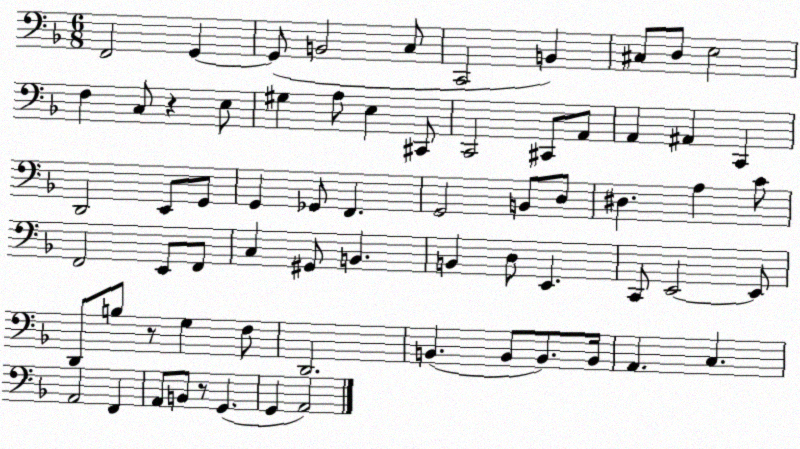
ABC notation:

X:1
T:
M:6/8
L:1/8
K:F clef=bass
F,,4 G,,2- | (G,, =B,,4 C, | C,,4 =B,,2) | ^C, D, E,4 |
F,2 C, z2 E, | ^G,2 A, E,2 ^C,, | C,,4 ^C,, A,, | A,,2 ^A,,2 C,,2 |
D,,4 E,, G,, | G,,2 _G,, F,,3 | G,,4 =B,, D, | ^D,3 A,2 C |
F,,4 E,, F,, | C,2 ^G,, =B,,3 | =B,,2 D, E,,3 | C,, E,,4- E,, |
D,, =B, z G,2 F, | D,,6 | (=B,,3 =B,, =B,,3/2) =B,,/2 | A,,3 C,3 |
A,,4 F,,2 | A,, =B,, z (G,,3 | G,,2 A,,4) |]